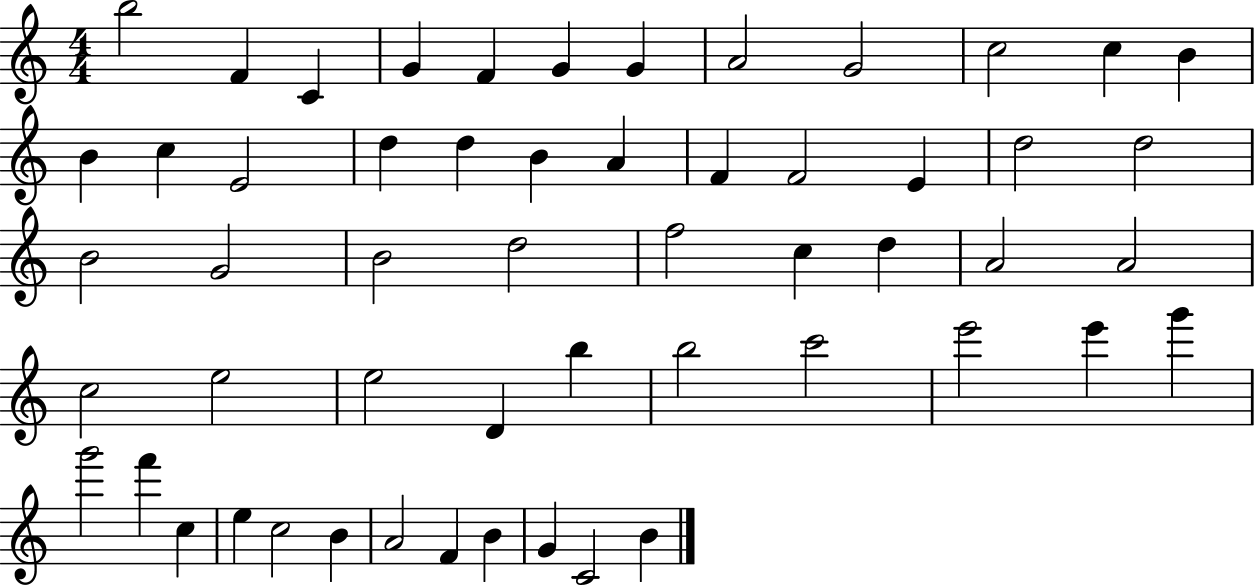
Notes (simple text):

B5/h F4/q C4/q G4/q F4/q G4/q G4/q A4/h G4/h C5/h C5/q B4/q B4/q C5/q E4/h D5/q D5/q B4/q A4/q F4/q F4/h E4/q D5/h D5/h B4/h G4/h B4/h D5/h F5/h C5/q D5/q A4/h A4/h C5/h E5/h E5/h D4/q B5/q B5/h C6/h E6/h E6/q G6/q G6/h F6/q C5/q E5/q C5/h B4/q A4/h F4/q B4/q G4/q C4/h B4/q